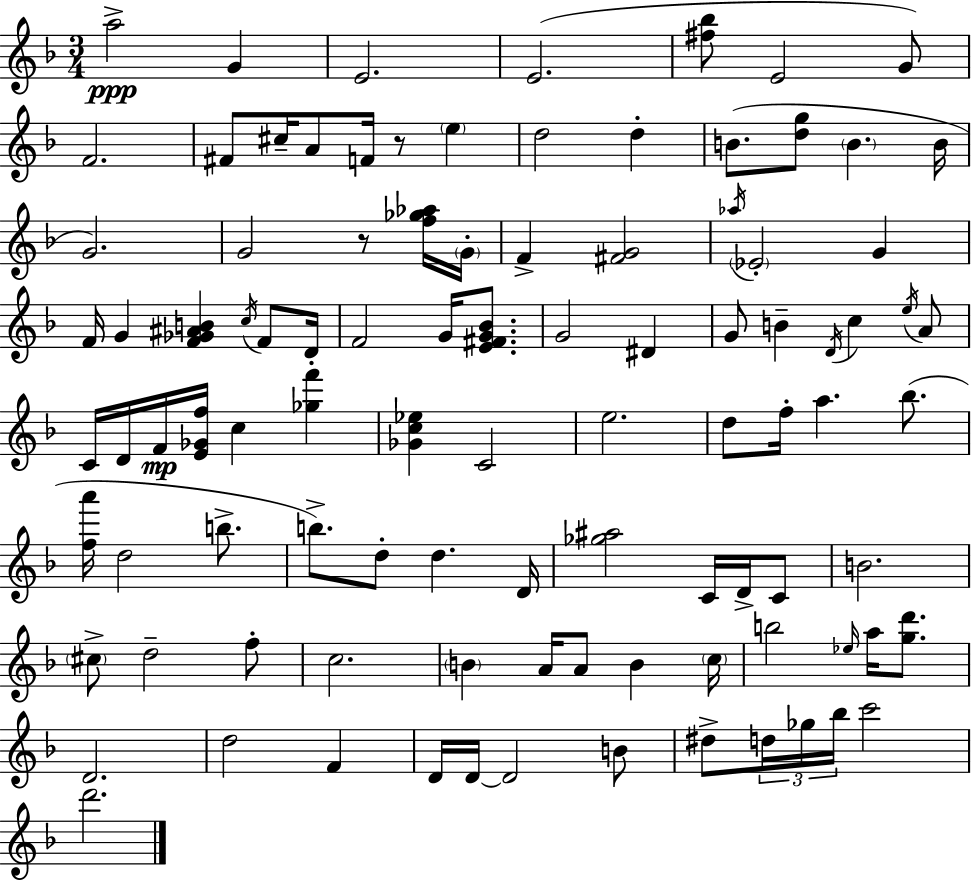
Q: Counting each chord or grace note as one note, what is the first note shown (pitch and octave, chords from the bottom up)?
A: A5